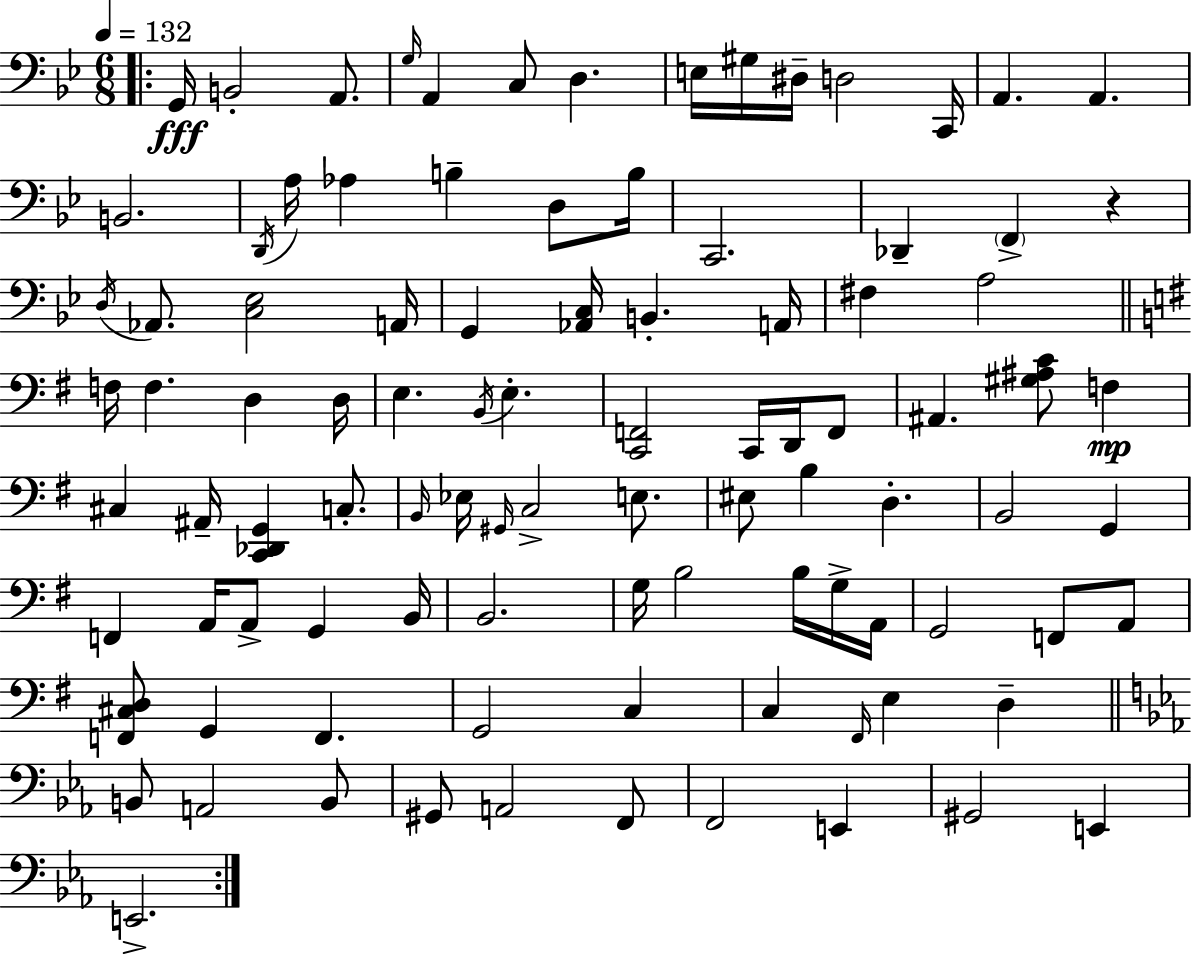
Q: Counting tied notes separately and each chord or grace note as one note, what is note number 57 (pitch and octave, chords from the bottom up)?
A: E3